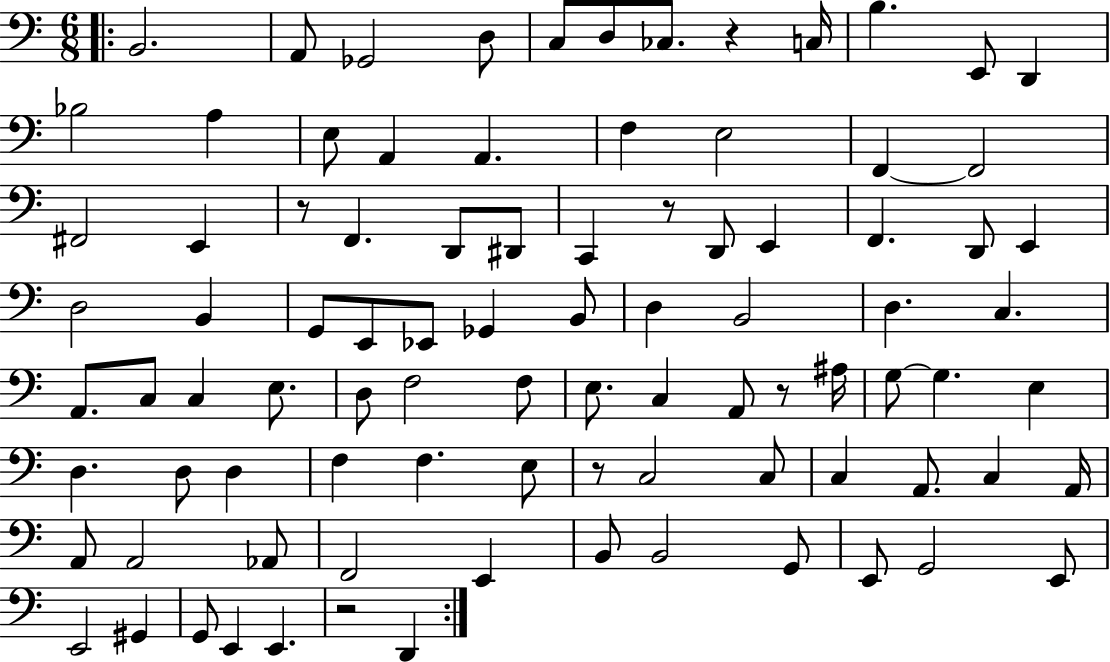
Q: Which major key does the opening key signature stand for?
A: C major